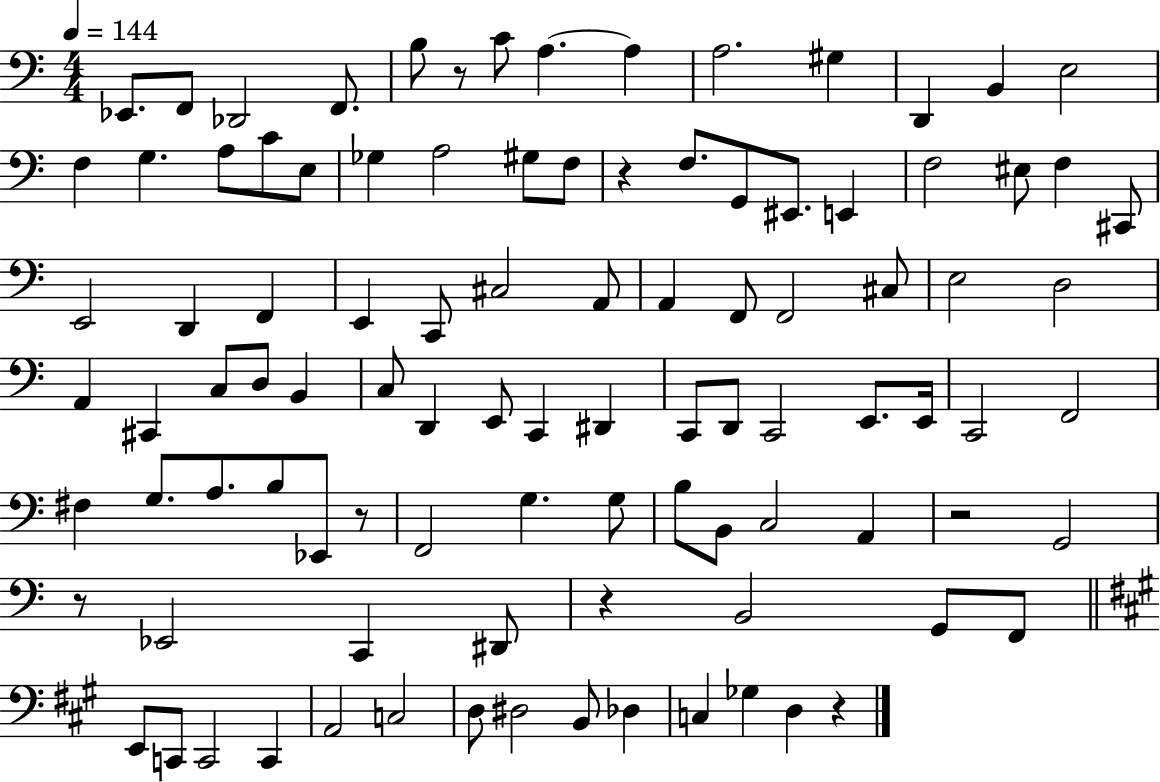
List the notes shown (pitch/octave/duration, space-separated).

Eb2/e. F2/e Db2/h F2/e. B3/e R/e C4/e A3/q. A3/q A3/h. G#3/q D2/q B2/q E3/h F3/q G3/q. A3/e C4/e E3/e Gb3/q A3/h G#3/e F3/e R/q F3/e. G2/e E#2/e. E2/q F3/h E#3/e F3/q C#2/e E2/h D2/q F2/q E2/q C2/e C#3/h A2/e A2/q F2/e F2/h C#3/e E3/h D3/h A2/q C#2/q C3/e D3/e B2/q C3/e D2/q E2/e C2/q D#2/q C2/e D2/e C2/h E2/e. E2/s C2/h F2/h F#3/q G3/e. A3/e. B3/e Eb2/e R/e F2/h G3/q. G3/e B3/e B2/e C3/h A2/q R/h G2/h R/e Eb2/h C2/q D#2/e R/q B2/h G2/e F2/e E2/e C2/e C2/h C2/q A2/h C3/h D3/e D#3/h B2/e Db3/q C3/q Gb3/q D3/q R/q